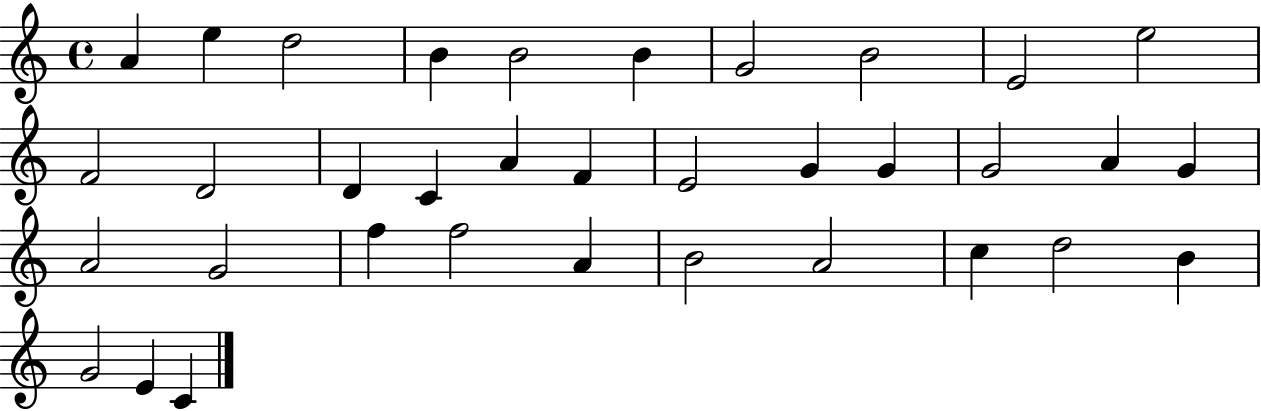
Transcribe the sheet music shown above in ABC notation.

X:1
T:
M:C
L:1/8
K:C
A2 e2 d4 | B2 B4 B2 | G4 B4 | E4 e4 |
F4 D4 | D2 C2 A2 F2 | E4 G2 G2 | G4 A2 G2 |
A4 G4 | f2 f4 A2 | B4 A4 | c2 d4 B2 |
G4 E2 C2 |]